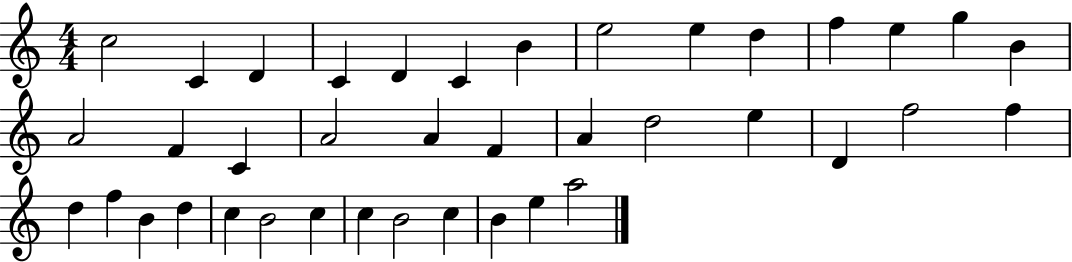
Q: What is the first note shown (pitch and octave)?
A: C5